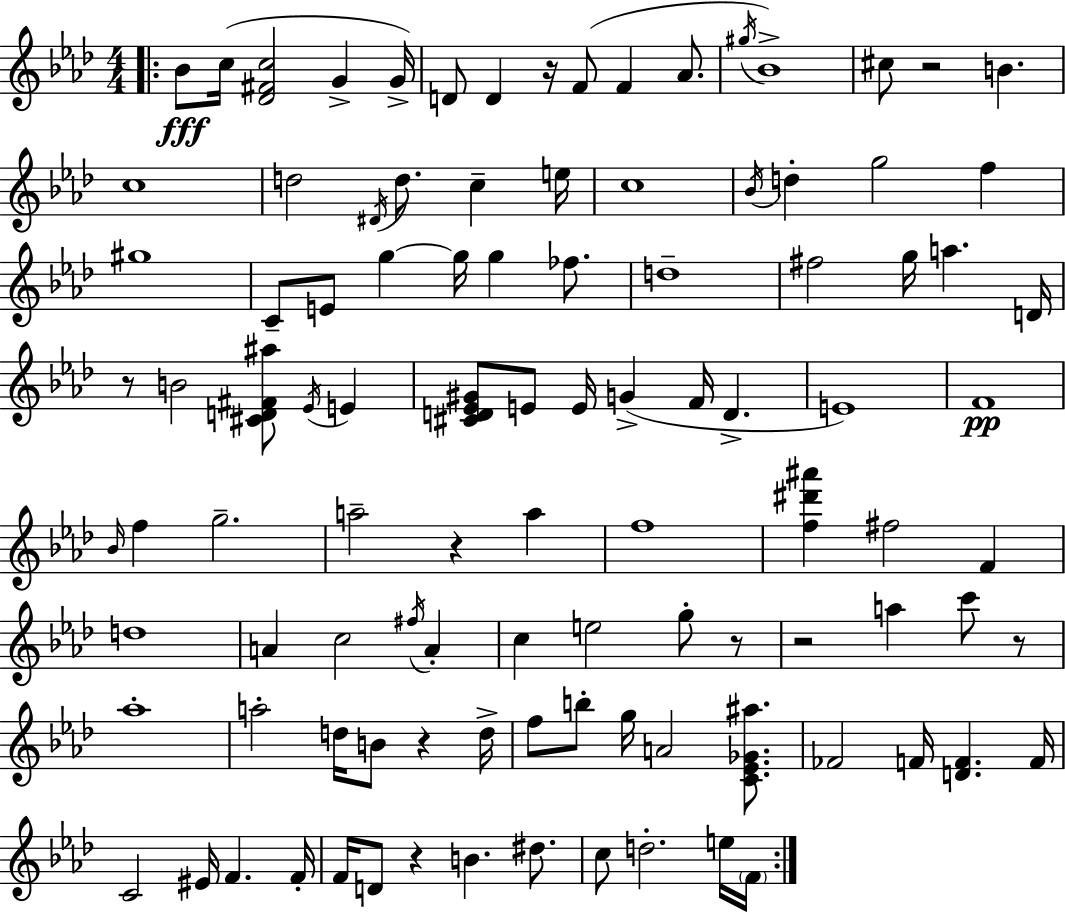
{
  \clef treble
  \numericTimeSignature
  \time 4/4
  \key aes \major
  \repeat volta 2 { \bar ".|:" bes'8\fff c''16( <des' fis' c''>2 g'4-> g'16->) | d'8 d'4 r16 f'8( f'4 aes'8. | \acciaccatura { gis''16 }) bes'1-> | cis''8 r2 b'4. | \break c''1 | d''2 \acciaccatura { dis'16 } d''8. c''4-- e''16 | c''1 | \acciaccatura { bes'16 } d''4-. g''2 f''4 | \break gis''1 | c'8-- e'8 g''4~ g''16 g''4 fes''8. | d''1-- | fis''2 g''16 a''4. d'16 | \break r8 b'2 <cis' d' fis' ais''>8 \acciaccatura { ees'16 } e'4 | <cis' d' ees' gis'>8 e'8 e'16 g'4->( f'16 d'4.-> | e'1) | f'1\pp | \break \grace { bes'16 } f''4 g''2.-- | a''2-- r4 a''4 | f''1 | <f'' dis''' ais'''>4 fis''2 f'4 | \break d''1 | a'4 c''2 \acciaccatura { fis''16 } a'4-. | c''4 e''2 g''8-. r8 | r2 a''4 c'''8 r8 | \break aes''1-. | a''2-. d''16 b'8 r4 d''16-> | f''8 b''8-. g''16 a'2 <c' ees' ges' ais''>8. | fes'2 f'16 <d' f'>4. f'16 | \break c'2 eis'16 f'4. f'16-. | f'16 d'8 r4 b'4. dis''8. | c''8 d''2.-. e''16 \parenthesize f'16 | }
}